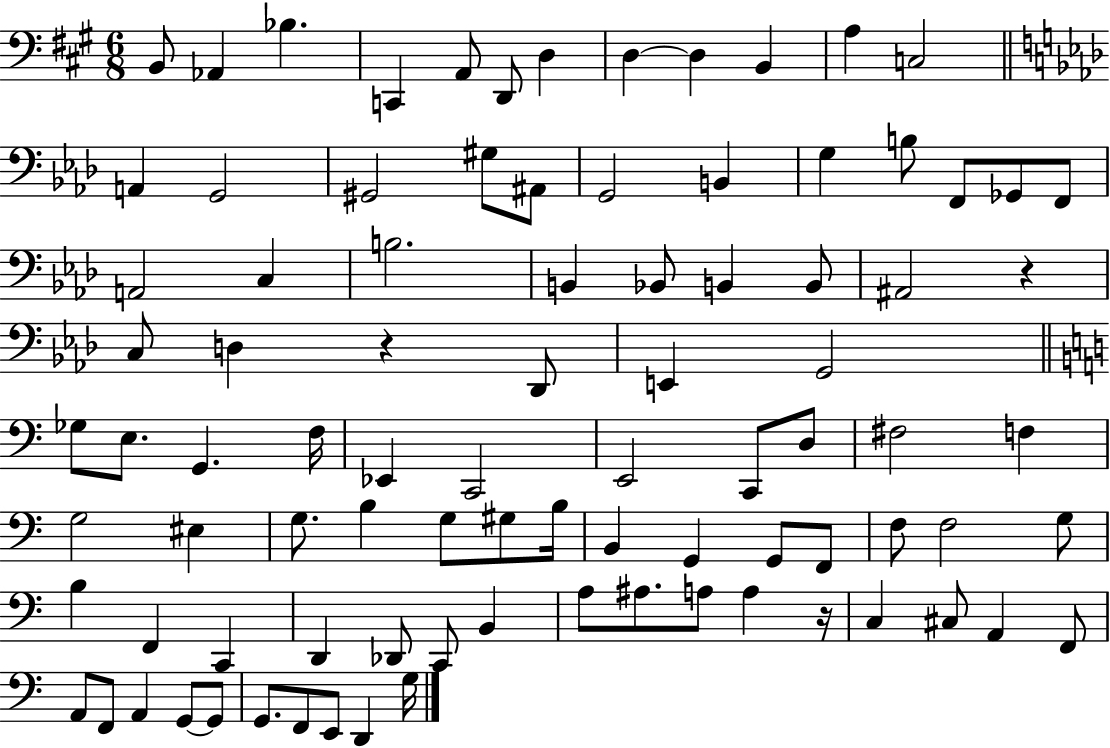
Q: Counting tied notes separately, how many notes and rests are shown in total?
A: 90